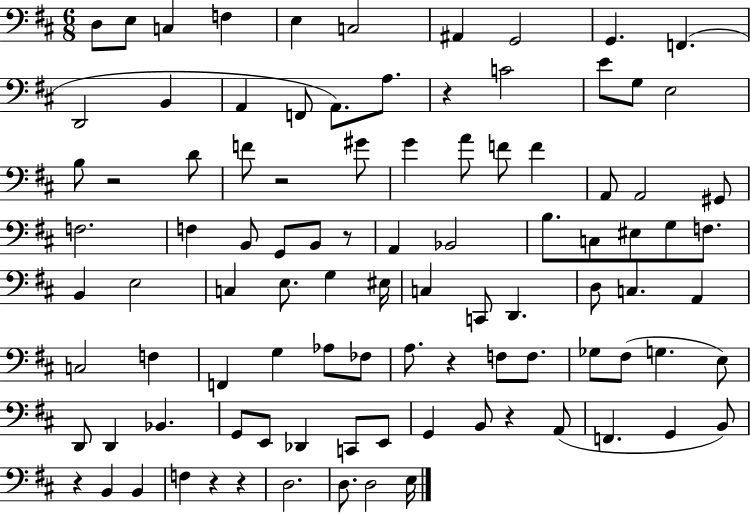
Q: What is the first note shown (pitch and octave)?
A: D3